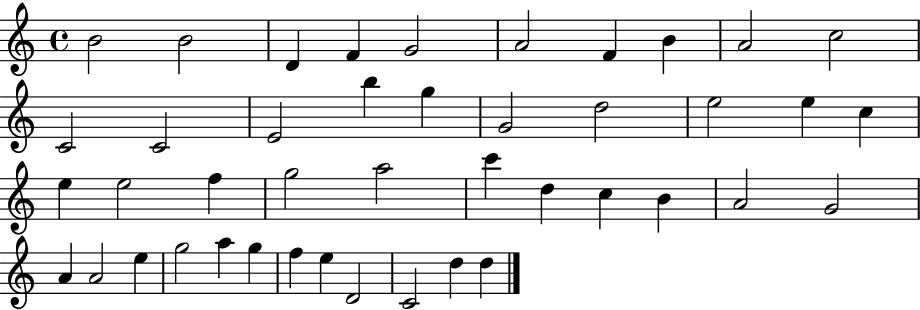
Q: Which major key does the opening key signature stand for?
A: C major